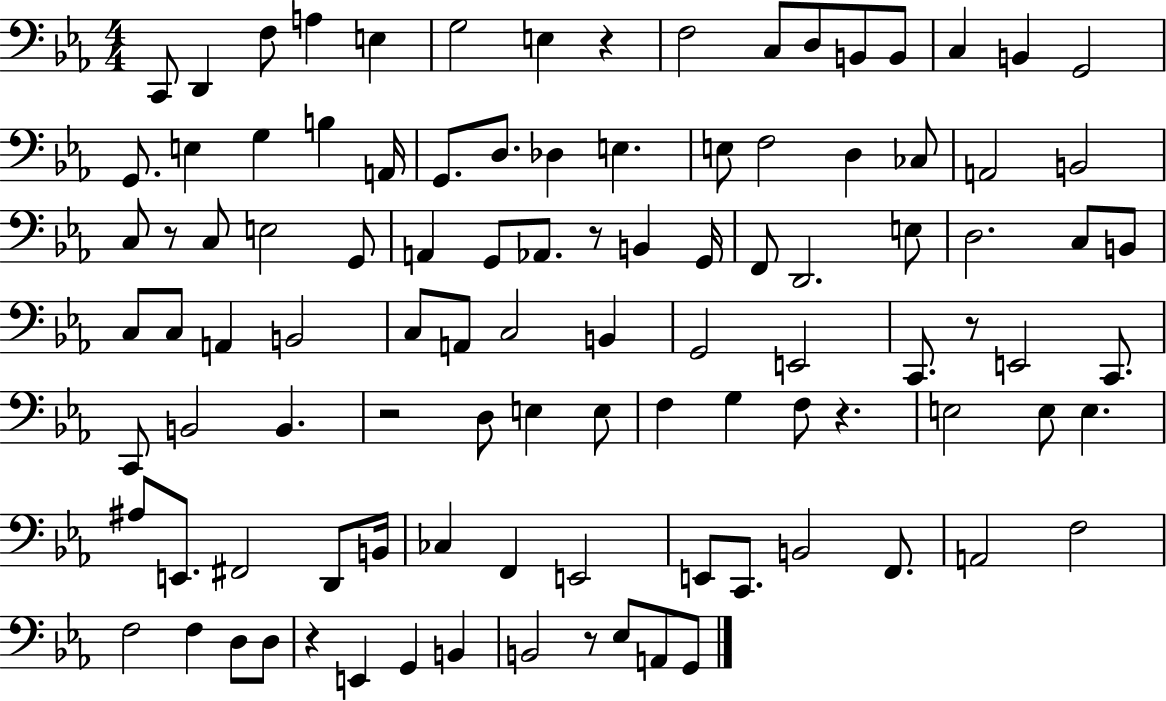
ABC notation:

X:1
T:
M:4/4
L:1/8
K:Eb clef=bass
C,, D,,2 F, =A,2 =E,2 | G,4 =E,2 z2 | F,4 C, D, =B,, =B,, | C,2 =B,,2 G,,4 |
G,,3/2 =E,2 G,2 =B,2 =A,,/2 | G,,3/2 D,3/2 _D,2 =E,3 | =E, F,4 D,2 _C, | =A,,4 =B,,4 |
C, z C, =E,4 G,, | =A,,2 G,, _A,,3/2 z =B,,2 G,,/2 | F,, D,,6 =E, | D,6 C, =B,, |
C, C, =A,,2 =B,,4 | C, =A,, C,4 =B,,2 | G,,4 =E,,4 | C,,3/2 z =E,,4 C,,3/2 |
C,, =B,,4 =B,,3 | z4 D, =E,2 =E, | F,2 G,2 F, z3 | =E,4 =E, =E,3 |
^A, =E,,3/2 ^F,,4 D,, =B,,/2 | _C,2 F,,2 =E,,4 | =E,, C,,3/2 =B,,4 F,,3/2 | =A,,4 F,4 |
F,4 F,2 D, D, | z2 =E,,2 G,,2 =B,,2 | =B,,4 z E, =A,, G,, |]